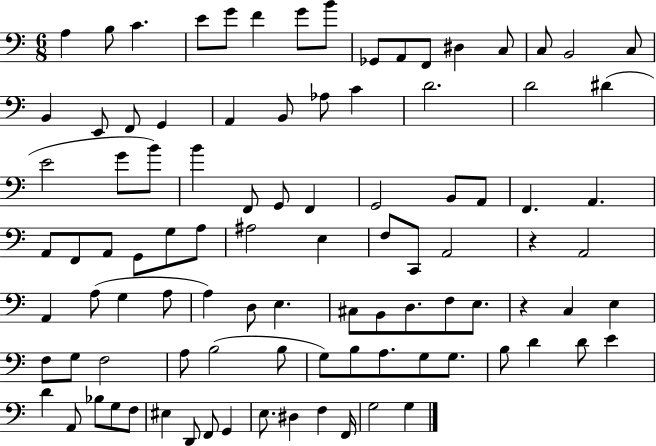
X:1
T:
M:6/8
L:1/8
K:C clef=bass
A,2 B, C3 | E G F2 G B | _G,, A,, F,, ^D,2 C, | C, B,,4 C, |
B,,2 E,, F,, G,,2 | A,,2 B,, _A, C2 | D6 | D4 (^D2 |
E4 G B) | B2 F,, G,, F,,2 | G,,4 B,, A,, | F,,3 A,,3 |
A,, F,, A,, G,, G, A, | ^A,4 E,2 | F, C,, A,,4 | z2 A,,4 |
A,,2 (A, G,2 A, | A,2) D, E,3 | ^C, B,, D,3/2 F, E,3/2 | z2 C,2 E,2 |
F, G, F,4 | A, (B,4 B, | G,) B, A,3/2 G, G,3/2 | B, D2 D E2 |
D2 A,, _B, G, F, | ^E,2 D,, F,, G,,2 | E,3/2 ^D,2 F,2 F,,/2 | G,4 G,2 |]